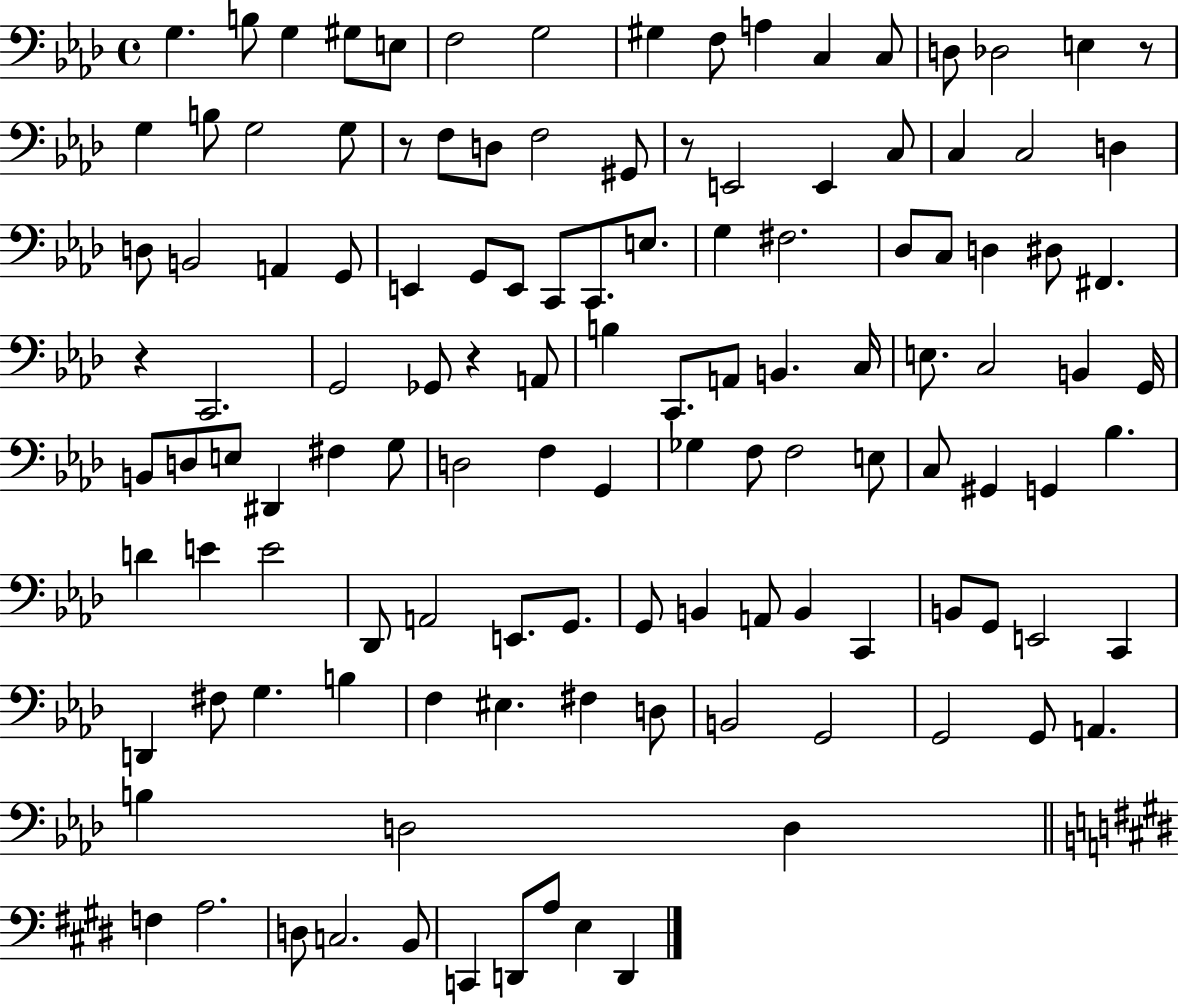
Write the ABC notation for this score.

X:1
T:
M:C
L:1/8
K:Ab clef=bass
G,3 =B, G,2 ^G, =E, | F,4 G,4 | ^G,2 F, =A,2 C,2 C, | =D, _D,4 =E,2 z |
G,2 =B, G,4 G, | z F, =D, F,4 ^G,, | z =E,,4 =E,,2 C, | C,2 C,4 =D,2 |
=D, =B,,4 =A,,2 G,, | =E,,2 G,, =E,, C,, C,,3/2 =E,3/2 | G,2 ^F,6 | D, C, =D,2 ^D, ^F,,3 |
z2 C,,6 | G,,4 _G,, z2 =A,, | =B,2 C,,3/2 =A,, =B,,3 C,/2 | =E,3/2 C,4 =B,,2 G,,/2 |
=B,, =D, =E, ^D,,2 ^F,2 G, | =D,4 F,2 G,,2 | _G,2 F, F,4 =E, | C, ^G,,2 =G,,2 B,3 |
=D2 =E2 =E4 | D,, =A,,4 =E,,3/2 G,,3/2 | G,, =B,,2 =A,, =B,,2 C,,2 | =B,, G,, =E,,4 C,,2 |
=D,,2 ^F, G,3 =B,2 | F,2 ^E,3 ^F,2 =D, | =B,,4 G,,4 | G,,4 G,, =A,,3 |
=B,2 =D,4 =D,2 ||
K:E clef=bass
=F,2 A,6 | =D, =C,6 B,, | =C,,2 =D,, A, E,2 =D,,2 |]